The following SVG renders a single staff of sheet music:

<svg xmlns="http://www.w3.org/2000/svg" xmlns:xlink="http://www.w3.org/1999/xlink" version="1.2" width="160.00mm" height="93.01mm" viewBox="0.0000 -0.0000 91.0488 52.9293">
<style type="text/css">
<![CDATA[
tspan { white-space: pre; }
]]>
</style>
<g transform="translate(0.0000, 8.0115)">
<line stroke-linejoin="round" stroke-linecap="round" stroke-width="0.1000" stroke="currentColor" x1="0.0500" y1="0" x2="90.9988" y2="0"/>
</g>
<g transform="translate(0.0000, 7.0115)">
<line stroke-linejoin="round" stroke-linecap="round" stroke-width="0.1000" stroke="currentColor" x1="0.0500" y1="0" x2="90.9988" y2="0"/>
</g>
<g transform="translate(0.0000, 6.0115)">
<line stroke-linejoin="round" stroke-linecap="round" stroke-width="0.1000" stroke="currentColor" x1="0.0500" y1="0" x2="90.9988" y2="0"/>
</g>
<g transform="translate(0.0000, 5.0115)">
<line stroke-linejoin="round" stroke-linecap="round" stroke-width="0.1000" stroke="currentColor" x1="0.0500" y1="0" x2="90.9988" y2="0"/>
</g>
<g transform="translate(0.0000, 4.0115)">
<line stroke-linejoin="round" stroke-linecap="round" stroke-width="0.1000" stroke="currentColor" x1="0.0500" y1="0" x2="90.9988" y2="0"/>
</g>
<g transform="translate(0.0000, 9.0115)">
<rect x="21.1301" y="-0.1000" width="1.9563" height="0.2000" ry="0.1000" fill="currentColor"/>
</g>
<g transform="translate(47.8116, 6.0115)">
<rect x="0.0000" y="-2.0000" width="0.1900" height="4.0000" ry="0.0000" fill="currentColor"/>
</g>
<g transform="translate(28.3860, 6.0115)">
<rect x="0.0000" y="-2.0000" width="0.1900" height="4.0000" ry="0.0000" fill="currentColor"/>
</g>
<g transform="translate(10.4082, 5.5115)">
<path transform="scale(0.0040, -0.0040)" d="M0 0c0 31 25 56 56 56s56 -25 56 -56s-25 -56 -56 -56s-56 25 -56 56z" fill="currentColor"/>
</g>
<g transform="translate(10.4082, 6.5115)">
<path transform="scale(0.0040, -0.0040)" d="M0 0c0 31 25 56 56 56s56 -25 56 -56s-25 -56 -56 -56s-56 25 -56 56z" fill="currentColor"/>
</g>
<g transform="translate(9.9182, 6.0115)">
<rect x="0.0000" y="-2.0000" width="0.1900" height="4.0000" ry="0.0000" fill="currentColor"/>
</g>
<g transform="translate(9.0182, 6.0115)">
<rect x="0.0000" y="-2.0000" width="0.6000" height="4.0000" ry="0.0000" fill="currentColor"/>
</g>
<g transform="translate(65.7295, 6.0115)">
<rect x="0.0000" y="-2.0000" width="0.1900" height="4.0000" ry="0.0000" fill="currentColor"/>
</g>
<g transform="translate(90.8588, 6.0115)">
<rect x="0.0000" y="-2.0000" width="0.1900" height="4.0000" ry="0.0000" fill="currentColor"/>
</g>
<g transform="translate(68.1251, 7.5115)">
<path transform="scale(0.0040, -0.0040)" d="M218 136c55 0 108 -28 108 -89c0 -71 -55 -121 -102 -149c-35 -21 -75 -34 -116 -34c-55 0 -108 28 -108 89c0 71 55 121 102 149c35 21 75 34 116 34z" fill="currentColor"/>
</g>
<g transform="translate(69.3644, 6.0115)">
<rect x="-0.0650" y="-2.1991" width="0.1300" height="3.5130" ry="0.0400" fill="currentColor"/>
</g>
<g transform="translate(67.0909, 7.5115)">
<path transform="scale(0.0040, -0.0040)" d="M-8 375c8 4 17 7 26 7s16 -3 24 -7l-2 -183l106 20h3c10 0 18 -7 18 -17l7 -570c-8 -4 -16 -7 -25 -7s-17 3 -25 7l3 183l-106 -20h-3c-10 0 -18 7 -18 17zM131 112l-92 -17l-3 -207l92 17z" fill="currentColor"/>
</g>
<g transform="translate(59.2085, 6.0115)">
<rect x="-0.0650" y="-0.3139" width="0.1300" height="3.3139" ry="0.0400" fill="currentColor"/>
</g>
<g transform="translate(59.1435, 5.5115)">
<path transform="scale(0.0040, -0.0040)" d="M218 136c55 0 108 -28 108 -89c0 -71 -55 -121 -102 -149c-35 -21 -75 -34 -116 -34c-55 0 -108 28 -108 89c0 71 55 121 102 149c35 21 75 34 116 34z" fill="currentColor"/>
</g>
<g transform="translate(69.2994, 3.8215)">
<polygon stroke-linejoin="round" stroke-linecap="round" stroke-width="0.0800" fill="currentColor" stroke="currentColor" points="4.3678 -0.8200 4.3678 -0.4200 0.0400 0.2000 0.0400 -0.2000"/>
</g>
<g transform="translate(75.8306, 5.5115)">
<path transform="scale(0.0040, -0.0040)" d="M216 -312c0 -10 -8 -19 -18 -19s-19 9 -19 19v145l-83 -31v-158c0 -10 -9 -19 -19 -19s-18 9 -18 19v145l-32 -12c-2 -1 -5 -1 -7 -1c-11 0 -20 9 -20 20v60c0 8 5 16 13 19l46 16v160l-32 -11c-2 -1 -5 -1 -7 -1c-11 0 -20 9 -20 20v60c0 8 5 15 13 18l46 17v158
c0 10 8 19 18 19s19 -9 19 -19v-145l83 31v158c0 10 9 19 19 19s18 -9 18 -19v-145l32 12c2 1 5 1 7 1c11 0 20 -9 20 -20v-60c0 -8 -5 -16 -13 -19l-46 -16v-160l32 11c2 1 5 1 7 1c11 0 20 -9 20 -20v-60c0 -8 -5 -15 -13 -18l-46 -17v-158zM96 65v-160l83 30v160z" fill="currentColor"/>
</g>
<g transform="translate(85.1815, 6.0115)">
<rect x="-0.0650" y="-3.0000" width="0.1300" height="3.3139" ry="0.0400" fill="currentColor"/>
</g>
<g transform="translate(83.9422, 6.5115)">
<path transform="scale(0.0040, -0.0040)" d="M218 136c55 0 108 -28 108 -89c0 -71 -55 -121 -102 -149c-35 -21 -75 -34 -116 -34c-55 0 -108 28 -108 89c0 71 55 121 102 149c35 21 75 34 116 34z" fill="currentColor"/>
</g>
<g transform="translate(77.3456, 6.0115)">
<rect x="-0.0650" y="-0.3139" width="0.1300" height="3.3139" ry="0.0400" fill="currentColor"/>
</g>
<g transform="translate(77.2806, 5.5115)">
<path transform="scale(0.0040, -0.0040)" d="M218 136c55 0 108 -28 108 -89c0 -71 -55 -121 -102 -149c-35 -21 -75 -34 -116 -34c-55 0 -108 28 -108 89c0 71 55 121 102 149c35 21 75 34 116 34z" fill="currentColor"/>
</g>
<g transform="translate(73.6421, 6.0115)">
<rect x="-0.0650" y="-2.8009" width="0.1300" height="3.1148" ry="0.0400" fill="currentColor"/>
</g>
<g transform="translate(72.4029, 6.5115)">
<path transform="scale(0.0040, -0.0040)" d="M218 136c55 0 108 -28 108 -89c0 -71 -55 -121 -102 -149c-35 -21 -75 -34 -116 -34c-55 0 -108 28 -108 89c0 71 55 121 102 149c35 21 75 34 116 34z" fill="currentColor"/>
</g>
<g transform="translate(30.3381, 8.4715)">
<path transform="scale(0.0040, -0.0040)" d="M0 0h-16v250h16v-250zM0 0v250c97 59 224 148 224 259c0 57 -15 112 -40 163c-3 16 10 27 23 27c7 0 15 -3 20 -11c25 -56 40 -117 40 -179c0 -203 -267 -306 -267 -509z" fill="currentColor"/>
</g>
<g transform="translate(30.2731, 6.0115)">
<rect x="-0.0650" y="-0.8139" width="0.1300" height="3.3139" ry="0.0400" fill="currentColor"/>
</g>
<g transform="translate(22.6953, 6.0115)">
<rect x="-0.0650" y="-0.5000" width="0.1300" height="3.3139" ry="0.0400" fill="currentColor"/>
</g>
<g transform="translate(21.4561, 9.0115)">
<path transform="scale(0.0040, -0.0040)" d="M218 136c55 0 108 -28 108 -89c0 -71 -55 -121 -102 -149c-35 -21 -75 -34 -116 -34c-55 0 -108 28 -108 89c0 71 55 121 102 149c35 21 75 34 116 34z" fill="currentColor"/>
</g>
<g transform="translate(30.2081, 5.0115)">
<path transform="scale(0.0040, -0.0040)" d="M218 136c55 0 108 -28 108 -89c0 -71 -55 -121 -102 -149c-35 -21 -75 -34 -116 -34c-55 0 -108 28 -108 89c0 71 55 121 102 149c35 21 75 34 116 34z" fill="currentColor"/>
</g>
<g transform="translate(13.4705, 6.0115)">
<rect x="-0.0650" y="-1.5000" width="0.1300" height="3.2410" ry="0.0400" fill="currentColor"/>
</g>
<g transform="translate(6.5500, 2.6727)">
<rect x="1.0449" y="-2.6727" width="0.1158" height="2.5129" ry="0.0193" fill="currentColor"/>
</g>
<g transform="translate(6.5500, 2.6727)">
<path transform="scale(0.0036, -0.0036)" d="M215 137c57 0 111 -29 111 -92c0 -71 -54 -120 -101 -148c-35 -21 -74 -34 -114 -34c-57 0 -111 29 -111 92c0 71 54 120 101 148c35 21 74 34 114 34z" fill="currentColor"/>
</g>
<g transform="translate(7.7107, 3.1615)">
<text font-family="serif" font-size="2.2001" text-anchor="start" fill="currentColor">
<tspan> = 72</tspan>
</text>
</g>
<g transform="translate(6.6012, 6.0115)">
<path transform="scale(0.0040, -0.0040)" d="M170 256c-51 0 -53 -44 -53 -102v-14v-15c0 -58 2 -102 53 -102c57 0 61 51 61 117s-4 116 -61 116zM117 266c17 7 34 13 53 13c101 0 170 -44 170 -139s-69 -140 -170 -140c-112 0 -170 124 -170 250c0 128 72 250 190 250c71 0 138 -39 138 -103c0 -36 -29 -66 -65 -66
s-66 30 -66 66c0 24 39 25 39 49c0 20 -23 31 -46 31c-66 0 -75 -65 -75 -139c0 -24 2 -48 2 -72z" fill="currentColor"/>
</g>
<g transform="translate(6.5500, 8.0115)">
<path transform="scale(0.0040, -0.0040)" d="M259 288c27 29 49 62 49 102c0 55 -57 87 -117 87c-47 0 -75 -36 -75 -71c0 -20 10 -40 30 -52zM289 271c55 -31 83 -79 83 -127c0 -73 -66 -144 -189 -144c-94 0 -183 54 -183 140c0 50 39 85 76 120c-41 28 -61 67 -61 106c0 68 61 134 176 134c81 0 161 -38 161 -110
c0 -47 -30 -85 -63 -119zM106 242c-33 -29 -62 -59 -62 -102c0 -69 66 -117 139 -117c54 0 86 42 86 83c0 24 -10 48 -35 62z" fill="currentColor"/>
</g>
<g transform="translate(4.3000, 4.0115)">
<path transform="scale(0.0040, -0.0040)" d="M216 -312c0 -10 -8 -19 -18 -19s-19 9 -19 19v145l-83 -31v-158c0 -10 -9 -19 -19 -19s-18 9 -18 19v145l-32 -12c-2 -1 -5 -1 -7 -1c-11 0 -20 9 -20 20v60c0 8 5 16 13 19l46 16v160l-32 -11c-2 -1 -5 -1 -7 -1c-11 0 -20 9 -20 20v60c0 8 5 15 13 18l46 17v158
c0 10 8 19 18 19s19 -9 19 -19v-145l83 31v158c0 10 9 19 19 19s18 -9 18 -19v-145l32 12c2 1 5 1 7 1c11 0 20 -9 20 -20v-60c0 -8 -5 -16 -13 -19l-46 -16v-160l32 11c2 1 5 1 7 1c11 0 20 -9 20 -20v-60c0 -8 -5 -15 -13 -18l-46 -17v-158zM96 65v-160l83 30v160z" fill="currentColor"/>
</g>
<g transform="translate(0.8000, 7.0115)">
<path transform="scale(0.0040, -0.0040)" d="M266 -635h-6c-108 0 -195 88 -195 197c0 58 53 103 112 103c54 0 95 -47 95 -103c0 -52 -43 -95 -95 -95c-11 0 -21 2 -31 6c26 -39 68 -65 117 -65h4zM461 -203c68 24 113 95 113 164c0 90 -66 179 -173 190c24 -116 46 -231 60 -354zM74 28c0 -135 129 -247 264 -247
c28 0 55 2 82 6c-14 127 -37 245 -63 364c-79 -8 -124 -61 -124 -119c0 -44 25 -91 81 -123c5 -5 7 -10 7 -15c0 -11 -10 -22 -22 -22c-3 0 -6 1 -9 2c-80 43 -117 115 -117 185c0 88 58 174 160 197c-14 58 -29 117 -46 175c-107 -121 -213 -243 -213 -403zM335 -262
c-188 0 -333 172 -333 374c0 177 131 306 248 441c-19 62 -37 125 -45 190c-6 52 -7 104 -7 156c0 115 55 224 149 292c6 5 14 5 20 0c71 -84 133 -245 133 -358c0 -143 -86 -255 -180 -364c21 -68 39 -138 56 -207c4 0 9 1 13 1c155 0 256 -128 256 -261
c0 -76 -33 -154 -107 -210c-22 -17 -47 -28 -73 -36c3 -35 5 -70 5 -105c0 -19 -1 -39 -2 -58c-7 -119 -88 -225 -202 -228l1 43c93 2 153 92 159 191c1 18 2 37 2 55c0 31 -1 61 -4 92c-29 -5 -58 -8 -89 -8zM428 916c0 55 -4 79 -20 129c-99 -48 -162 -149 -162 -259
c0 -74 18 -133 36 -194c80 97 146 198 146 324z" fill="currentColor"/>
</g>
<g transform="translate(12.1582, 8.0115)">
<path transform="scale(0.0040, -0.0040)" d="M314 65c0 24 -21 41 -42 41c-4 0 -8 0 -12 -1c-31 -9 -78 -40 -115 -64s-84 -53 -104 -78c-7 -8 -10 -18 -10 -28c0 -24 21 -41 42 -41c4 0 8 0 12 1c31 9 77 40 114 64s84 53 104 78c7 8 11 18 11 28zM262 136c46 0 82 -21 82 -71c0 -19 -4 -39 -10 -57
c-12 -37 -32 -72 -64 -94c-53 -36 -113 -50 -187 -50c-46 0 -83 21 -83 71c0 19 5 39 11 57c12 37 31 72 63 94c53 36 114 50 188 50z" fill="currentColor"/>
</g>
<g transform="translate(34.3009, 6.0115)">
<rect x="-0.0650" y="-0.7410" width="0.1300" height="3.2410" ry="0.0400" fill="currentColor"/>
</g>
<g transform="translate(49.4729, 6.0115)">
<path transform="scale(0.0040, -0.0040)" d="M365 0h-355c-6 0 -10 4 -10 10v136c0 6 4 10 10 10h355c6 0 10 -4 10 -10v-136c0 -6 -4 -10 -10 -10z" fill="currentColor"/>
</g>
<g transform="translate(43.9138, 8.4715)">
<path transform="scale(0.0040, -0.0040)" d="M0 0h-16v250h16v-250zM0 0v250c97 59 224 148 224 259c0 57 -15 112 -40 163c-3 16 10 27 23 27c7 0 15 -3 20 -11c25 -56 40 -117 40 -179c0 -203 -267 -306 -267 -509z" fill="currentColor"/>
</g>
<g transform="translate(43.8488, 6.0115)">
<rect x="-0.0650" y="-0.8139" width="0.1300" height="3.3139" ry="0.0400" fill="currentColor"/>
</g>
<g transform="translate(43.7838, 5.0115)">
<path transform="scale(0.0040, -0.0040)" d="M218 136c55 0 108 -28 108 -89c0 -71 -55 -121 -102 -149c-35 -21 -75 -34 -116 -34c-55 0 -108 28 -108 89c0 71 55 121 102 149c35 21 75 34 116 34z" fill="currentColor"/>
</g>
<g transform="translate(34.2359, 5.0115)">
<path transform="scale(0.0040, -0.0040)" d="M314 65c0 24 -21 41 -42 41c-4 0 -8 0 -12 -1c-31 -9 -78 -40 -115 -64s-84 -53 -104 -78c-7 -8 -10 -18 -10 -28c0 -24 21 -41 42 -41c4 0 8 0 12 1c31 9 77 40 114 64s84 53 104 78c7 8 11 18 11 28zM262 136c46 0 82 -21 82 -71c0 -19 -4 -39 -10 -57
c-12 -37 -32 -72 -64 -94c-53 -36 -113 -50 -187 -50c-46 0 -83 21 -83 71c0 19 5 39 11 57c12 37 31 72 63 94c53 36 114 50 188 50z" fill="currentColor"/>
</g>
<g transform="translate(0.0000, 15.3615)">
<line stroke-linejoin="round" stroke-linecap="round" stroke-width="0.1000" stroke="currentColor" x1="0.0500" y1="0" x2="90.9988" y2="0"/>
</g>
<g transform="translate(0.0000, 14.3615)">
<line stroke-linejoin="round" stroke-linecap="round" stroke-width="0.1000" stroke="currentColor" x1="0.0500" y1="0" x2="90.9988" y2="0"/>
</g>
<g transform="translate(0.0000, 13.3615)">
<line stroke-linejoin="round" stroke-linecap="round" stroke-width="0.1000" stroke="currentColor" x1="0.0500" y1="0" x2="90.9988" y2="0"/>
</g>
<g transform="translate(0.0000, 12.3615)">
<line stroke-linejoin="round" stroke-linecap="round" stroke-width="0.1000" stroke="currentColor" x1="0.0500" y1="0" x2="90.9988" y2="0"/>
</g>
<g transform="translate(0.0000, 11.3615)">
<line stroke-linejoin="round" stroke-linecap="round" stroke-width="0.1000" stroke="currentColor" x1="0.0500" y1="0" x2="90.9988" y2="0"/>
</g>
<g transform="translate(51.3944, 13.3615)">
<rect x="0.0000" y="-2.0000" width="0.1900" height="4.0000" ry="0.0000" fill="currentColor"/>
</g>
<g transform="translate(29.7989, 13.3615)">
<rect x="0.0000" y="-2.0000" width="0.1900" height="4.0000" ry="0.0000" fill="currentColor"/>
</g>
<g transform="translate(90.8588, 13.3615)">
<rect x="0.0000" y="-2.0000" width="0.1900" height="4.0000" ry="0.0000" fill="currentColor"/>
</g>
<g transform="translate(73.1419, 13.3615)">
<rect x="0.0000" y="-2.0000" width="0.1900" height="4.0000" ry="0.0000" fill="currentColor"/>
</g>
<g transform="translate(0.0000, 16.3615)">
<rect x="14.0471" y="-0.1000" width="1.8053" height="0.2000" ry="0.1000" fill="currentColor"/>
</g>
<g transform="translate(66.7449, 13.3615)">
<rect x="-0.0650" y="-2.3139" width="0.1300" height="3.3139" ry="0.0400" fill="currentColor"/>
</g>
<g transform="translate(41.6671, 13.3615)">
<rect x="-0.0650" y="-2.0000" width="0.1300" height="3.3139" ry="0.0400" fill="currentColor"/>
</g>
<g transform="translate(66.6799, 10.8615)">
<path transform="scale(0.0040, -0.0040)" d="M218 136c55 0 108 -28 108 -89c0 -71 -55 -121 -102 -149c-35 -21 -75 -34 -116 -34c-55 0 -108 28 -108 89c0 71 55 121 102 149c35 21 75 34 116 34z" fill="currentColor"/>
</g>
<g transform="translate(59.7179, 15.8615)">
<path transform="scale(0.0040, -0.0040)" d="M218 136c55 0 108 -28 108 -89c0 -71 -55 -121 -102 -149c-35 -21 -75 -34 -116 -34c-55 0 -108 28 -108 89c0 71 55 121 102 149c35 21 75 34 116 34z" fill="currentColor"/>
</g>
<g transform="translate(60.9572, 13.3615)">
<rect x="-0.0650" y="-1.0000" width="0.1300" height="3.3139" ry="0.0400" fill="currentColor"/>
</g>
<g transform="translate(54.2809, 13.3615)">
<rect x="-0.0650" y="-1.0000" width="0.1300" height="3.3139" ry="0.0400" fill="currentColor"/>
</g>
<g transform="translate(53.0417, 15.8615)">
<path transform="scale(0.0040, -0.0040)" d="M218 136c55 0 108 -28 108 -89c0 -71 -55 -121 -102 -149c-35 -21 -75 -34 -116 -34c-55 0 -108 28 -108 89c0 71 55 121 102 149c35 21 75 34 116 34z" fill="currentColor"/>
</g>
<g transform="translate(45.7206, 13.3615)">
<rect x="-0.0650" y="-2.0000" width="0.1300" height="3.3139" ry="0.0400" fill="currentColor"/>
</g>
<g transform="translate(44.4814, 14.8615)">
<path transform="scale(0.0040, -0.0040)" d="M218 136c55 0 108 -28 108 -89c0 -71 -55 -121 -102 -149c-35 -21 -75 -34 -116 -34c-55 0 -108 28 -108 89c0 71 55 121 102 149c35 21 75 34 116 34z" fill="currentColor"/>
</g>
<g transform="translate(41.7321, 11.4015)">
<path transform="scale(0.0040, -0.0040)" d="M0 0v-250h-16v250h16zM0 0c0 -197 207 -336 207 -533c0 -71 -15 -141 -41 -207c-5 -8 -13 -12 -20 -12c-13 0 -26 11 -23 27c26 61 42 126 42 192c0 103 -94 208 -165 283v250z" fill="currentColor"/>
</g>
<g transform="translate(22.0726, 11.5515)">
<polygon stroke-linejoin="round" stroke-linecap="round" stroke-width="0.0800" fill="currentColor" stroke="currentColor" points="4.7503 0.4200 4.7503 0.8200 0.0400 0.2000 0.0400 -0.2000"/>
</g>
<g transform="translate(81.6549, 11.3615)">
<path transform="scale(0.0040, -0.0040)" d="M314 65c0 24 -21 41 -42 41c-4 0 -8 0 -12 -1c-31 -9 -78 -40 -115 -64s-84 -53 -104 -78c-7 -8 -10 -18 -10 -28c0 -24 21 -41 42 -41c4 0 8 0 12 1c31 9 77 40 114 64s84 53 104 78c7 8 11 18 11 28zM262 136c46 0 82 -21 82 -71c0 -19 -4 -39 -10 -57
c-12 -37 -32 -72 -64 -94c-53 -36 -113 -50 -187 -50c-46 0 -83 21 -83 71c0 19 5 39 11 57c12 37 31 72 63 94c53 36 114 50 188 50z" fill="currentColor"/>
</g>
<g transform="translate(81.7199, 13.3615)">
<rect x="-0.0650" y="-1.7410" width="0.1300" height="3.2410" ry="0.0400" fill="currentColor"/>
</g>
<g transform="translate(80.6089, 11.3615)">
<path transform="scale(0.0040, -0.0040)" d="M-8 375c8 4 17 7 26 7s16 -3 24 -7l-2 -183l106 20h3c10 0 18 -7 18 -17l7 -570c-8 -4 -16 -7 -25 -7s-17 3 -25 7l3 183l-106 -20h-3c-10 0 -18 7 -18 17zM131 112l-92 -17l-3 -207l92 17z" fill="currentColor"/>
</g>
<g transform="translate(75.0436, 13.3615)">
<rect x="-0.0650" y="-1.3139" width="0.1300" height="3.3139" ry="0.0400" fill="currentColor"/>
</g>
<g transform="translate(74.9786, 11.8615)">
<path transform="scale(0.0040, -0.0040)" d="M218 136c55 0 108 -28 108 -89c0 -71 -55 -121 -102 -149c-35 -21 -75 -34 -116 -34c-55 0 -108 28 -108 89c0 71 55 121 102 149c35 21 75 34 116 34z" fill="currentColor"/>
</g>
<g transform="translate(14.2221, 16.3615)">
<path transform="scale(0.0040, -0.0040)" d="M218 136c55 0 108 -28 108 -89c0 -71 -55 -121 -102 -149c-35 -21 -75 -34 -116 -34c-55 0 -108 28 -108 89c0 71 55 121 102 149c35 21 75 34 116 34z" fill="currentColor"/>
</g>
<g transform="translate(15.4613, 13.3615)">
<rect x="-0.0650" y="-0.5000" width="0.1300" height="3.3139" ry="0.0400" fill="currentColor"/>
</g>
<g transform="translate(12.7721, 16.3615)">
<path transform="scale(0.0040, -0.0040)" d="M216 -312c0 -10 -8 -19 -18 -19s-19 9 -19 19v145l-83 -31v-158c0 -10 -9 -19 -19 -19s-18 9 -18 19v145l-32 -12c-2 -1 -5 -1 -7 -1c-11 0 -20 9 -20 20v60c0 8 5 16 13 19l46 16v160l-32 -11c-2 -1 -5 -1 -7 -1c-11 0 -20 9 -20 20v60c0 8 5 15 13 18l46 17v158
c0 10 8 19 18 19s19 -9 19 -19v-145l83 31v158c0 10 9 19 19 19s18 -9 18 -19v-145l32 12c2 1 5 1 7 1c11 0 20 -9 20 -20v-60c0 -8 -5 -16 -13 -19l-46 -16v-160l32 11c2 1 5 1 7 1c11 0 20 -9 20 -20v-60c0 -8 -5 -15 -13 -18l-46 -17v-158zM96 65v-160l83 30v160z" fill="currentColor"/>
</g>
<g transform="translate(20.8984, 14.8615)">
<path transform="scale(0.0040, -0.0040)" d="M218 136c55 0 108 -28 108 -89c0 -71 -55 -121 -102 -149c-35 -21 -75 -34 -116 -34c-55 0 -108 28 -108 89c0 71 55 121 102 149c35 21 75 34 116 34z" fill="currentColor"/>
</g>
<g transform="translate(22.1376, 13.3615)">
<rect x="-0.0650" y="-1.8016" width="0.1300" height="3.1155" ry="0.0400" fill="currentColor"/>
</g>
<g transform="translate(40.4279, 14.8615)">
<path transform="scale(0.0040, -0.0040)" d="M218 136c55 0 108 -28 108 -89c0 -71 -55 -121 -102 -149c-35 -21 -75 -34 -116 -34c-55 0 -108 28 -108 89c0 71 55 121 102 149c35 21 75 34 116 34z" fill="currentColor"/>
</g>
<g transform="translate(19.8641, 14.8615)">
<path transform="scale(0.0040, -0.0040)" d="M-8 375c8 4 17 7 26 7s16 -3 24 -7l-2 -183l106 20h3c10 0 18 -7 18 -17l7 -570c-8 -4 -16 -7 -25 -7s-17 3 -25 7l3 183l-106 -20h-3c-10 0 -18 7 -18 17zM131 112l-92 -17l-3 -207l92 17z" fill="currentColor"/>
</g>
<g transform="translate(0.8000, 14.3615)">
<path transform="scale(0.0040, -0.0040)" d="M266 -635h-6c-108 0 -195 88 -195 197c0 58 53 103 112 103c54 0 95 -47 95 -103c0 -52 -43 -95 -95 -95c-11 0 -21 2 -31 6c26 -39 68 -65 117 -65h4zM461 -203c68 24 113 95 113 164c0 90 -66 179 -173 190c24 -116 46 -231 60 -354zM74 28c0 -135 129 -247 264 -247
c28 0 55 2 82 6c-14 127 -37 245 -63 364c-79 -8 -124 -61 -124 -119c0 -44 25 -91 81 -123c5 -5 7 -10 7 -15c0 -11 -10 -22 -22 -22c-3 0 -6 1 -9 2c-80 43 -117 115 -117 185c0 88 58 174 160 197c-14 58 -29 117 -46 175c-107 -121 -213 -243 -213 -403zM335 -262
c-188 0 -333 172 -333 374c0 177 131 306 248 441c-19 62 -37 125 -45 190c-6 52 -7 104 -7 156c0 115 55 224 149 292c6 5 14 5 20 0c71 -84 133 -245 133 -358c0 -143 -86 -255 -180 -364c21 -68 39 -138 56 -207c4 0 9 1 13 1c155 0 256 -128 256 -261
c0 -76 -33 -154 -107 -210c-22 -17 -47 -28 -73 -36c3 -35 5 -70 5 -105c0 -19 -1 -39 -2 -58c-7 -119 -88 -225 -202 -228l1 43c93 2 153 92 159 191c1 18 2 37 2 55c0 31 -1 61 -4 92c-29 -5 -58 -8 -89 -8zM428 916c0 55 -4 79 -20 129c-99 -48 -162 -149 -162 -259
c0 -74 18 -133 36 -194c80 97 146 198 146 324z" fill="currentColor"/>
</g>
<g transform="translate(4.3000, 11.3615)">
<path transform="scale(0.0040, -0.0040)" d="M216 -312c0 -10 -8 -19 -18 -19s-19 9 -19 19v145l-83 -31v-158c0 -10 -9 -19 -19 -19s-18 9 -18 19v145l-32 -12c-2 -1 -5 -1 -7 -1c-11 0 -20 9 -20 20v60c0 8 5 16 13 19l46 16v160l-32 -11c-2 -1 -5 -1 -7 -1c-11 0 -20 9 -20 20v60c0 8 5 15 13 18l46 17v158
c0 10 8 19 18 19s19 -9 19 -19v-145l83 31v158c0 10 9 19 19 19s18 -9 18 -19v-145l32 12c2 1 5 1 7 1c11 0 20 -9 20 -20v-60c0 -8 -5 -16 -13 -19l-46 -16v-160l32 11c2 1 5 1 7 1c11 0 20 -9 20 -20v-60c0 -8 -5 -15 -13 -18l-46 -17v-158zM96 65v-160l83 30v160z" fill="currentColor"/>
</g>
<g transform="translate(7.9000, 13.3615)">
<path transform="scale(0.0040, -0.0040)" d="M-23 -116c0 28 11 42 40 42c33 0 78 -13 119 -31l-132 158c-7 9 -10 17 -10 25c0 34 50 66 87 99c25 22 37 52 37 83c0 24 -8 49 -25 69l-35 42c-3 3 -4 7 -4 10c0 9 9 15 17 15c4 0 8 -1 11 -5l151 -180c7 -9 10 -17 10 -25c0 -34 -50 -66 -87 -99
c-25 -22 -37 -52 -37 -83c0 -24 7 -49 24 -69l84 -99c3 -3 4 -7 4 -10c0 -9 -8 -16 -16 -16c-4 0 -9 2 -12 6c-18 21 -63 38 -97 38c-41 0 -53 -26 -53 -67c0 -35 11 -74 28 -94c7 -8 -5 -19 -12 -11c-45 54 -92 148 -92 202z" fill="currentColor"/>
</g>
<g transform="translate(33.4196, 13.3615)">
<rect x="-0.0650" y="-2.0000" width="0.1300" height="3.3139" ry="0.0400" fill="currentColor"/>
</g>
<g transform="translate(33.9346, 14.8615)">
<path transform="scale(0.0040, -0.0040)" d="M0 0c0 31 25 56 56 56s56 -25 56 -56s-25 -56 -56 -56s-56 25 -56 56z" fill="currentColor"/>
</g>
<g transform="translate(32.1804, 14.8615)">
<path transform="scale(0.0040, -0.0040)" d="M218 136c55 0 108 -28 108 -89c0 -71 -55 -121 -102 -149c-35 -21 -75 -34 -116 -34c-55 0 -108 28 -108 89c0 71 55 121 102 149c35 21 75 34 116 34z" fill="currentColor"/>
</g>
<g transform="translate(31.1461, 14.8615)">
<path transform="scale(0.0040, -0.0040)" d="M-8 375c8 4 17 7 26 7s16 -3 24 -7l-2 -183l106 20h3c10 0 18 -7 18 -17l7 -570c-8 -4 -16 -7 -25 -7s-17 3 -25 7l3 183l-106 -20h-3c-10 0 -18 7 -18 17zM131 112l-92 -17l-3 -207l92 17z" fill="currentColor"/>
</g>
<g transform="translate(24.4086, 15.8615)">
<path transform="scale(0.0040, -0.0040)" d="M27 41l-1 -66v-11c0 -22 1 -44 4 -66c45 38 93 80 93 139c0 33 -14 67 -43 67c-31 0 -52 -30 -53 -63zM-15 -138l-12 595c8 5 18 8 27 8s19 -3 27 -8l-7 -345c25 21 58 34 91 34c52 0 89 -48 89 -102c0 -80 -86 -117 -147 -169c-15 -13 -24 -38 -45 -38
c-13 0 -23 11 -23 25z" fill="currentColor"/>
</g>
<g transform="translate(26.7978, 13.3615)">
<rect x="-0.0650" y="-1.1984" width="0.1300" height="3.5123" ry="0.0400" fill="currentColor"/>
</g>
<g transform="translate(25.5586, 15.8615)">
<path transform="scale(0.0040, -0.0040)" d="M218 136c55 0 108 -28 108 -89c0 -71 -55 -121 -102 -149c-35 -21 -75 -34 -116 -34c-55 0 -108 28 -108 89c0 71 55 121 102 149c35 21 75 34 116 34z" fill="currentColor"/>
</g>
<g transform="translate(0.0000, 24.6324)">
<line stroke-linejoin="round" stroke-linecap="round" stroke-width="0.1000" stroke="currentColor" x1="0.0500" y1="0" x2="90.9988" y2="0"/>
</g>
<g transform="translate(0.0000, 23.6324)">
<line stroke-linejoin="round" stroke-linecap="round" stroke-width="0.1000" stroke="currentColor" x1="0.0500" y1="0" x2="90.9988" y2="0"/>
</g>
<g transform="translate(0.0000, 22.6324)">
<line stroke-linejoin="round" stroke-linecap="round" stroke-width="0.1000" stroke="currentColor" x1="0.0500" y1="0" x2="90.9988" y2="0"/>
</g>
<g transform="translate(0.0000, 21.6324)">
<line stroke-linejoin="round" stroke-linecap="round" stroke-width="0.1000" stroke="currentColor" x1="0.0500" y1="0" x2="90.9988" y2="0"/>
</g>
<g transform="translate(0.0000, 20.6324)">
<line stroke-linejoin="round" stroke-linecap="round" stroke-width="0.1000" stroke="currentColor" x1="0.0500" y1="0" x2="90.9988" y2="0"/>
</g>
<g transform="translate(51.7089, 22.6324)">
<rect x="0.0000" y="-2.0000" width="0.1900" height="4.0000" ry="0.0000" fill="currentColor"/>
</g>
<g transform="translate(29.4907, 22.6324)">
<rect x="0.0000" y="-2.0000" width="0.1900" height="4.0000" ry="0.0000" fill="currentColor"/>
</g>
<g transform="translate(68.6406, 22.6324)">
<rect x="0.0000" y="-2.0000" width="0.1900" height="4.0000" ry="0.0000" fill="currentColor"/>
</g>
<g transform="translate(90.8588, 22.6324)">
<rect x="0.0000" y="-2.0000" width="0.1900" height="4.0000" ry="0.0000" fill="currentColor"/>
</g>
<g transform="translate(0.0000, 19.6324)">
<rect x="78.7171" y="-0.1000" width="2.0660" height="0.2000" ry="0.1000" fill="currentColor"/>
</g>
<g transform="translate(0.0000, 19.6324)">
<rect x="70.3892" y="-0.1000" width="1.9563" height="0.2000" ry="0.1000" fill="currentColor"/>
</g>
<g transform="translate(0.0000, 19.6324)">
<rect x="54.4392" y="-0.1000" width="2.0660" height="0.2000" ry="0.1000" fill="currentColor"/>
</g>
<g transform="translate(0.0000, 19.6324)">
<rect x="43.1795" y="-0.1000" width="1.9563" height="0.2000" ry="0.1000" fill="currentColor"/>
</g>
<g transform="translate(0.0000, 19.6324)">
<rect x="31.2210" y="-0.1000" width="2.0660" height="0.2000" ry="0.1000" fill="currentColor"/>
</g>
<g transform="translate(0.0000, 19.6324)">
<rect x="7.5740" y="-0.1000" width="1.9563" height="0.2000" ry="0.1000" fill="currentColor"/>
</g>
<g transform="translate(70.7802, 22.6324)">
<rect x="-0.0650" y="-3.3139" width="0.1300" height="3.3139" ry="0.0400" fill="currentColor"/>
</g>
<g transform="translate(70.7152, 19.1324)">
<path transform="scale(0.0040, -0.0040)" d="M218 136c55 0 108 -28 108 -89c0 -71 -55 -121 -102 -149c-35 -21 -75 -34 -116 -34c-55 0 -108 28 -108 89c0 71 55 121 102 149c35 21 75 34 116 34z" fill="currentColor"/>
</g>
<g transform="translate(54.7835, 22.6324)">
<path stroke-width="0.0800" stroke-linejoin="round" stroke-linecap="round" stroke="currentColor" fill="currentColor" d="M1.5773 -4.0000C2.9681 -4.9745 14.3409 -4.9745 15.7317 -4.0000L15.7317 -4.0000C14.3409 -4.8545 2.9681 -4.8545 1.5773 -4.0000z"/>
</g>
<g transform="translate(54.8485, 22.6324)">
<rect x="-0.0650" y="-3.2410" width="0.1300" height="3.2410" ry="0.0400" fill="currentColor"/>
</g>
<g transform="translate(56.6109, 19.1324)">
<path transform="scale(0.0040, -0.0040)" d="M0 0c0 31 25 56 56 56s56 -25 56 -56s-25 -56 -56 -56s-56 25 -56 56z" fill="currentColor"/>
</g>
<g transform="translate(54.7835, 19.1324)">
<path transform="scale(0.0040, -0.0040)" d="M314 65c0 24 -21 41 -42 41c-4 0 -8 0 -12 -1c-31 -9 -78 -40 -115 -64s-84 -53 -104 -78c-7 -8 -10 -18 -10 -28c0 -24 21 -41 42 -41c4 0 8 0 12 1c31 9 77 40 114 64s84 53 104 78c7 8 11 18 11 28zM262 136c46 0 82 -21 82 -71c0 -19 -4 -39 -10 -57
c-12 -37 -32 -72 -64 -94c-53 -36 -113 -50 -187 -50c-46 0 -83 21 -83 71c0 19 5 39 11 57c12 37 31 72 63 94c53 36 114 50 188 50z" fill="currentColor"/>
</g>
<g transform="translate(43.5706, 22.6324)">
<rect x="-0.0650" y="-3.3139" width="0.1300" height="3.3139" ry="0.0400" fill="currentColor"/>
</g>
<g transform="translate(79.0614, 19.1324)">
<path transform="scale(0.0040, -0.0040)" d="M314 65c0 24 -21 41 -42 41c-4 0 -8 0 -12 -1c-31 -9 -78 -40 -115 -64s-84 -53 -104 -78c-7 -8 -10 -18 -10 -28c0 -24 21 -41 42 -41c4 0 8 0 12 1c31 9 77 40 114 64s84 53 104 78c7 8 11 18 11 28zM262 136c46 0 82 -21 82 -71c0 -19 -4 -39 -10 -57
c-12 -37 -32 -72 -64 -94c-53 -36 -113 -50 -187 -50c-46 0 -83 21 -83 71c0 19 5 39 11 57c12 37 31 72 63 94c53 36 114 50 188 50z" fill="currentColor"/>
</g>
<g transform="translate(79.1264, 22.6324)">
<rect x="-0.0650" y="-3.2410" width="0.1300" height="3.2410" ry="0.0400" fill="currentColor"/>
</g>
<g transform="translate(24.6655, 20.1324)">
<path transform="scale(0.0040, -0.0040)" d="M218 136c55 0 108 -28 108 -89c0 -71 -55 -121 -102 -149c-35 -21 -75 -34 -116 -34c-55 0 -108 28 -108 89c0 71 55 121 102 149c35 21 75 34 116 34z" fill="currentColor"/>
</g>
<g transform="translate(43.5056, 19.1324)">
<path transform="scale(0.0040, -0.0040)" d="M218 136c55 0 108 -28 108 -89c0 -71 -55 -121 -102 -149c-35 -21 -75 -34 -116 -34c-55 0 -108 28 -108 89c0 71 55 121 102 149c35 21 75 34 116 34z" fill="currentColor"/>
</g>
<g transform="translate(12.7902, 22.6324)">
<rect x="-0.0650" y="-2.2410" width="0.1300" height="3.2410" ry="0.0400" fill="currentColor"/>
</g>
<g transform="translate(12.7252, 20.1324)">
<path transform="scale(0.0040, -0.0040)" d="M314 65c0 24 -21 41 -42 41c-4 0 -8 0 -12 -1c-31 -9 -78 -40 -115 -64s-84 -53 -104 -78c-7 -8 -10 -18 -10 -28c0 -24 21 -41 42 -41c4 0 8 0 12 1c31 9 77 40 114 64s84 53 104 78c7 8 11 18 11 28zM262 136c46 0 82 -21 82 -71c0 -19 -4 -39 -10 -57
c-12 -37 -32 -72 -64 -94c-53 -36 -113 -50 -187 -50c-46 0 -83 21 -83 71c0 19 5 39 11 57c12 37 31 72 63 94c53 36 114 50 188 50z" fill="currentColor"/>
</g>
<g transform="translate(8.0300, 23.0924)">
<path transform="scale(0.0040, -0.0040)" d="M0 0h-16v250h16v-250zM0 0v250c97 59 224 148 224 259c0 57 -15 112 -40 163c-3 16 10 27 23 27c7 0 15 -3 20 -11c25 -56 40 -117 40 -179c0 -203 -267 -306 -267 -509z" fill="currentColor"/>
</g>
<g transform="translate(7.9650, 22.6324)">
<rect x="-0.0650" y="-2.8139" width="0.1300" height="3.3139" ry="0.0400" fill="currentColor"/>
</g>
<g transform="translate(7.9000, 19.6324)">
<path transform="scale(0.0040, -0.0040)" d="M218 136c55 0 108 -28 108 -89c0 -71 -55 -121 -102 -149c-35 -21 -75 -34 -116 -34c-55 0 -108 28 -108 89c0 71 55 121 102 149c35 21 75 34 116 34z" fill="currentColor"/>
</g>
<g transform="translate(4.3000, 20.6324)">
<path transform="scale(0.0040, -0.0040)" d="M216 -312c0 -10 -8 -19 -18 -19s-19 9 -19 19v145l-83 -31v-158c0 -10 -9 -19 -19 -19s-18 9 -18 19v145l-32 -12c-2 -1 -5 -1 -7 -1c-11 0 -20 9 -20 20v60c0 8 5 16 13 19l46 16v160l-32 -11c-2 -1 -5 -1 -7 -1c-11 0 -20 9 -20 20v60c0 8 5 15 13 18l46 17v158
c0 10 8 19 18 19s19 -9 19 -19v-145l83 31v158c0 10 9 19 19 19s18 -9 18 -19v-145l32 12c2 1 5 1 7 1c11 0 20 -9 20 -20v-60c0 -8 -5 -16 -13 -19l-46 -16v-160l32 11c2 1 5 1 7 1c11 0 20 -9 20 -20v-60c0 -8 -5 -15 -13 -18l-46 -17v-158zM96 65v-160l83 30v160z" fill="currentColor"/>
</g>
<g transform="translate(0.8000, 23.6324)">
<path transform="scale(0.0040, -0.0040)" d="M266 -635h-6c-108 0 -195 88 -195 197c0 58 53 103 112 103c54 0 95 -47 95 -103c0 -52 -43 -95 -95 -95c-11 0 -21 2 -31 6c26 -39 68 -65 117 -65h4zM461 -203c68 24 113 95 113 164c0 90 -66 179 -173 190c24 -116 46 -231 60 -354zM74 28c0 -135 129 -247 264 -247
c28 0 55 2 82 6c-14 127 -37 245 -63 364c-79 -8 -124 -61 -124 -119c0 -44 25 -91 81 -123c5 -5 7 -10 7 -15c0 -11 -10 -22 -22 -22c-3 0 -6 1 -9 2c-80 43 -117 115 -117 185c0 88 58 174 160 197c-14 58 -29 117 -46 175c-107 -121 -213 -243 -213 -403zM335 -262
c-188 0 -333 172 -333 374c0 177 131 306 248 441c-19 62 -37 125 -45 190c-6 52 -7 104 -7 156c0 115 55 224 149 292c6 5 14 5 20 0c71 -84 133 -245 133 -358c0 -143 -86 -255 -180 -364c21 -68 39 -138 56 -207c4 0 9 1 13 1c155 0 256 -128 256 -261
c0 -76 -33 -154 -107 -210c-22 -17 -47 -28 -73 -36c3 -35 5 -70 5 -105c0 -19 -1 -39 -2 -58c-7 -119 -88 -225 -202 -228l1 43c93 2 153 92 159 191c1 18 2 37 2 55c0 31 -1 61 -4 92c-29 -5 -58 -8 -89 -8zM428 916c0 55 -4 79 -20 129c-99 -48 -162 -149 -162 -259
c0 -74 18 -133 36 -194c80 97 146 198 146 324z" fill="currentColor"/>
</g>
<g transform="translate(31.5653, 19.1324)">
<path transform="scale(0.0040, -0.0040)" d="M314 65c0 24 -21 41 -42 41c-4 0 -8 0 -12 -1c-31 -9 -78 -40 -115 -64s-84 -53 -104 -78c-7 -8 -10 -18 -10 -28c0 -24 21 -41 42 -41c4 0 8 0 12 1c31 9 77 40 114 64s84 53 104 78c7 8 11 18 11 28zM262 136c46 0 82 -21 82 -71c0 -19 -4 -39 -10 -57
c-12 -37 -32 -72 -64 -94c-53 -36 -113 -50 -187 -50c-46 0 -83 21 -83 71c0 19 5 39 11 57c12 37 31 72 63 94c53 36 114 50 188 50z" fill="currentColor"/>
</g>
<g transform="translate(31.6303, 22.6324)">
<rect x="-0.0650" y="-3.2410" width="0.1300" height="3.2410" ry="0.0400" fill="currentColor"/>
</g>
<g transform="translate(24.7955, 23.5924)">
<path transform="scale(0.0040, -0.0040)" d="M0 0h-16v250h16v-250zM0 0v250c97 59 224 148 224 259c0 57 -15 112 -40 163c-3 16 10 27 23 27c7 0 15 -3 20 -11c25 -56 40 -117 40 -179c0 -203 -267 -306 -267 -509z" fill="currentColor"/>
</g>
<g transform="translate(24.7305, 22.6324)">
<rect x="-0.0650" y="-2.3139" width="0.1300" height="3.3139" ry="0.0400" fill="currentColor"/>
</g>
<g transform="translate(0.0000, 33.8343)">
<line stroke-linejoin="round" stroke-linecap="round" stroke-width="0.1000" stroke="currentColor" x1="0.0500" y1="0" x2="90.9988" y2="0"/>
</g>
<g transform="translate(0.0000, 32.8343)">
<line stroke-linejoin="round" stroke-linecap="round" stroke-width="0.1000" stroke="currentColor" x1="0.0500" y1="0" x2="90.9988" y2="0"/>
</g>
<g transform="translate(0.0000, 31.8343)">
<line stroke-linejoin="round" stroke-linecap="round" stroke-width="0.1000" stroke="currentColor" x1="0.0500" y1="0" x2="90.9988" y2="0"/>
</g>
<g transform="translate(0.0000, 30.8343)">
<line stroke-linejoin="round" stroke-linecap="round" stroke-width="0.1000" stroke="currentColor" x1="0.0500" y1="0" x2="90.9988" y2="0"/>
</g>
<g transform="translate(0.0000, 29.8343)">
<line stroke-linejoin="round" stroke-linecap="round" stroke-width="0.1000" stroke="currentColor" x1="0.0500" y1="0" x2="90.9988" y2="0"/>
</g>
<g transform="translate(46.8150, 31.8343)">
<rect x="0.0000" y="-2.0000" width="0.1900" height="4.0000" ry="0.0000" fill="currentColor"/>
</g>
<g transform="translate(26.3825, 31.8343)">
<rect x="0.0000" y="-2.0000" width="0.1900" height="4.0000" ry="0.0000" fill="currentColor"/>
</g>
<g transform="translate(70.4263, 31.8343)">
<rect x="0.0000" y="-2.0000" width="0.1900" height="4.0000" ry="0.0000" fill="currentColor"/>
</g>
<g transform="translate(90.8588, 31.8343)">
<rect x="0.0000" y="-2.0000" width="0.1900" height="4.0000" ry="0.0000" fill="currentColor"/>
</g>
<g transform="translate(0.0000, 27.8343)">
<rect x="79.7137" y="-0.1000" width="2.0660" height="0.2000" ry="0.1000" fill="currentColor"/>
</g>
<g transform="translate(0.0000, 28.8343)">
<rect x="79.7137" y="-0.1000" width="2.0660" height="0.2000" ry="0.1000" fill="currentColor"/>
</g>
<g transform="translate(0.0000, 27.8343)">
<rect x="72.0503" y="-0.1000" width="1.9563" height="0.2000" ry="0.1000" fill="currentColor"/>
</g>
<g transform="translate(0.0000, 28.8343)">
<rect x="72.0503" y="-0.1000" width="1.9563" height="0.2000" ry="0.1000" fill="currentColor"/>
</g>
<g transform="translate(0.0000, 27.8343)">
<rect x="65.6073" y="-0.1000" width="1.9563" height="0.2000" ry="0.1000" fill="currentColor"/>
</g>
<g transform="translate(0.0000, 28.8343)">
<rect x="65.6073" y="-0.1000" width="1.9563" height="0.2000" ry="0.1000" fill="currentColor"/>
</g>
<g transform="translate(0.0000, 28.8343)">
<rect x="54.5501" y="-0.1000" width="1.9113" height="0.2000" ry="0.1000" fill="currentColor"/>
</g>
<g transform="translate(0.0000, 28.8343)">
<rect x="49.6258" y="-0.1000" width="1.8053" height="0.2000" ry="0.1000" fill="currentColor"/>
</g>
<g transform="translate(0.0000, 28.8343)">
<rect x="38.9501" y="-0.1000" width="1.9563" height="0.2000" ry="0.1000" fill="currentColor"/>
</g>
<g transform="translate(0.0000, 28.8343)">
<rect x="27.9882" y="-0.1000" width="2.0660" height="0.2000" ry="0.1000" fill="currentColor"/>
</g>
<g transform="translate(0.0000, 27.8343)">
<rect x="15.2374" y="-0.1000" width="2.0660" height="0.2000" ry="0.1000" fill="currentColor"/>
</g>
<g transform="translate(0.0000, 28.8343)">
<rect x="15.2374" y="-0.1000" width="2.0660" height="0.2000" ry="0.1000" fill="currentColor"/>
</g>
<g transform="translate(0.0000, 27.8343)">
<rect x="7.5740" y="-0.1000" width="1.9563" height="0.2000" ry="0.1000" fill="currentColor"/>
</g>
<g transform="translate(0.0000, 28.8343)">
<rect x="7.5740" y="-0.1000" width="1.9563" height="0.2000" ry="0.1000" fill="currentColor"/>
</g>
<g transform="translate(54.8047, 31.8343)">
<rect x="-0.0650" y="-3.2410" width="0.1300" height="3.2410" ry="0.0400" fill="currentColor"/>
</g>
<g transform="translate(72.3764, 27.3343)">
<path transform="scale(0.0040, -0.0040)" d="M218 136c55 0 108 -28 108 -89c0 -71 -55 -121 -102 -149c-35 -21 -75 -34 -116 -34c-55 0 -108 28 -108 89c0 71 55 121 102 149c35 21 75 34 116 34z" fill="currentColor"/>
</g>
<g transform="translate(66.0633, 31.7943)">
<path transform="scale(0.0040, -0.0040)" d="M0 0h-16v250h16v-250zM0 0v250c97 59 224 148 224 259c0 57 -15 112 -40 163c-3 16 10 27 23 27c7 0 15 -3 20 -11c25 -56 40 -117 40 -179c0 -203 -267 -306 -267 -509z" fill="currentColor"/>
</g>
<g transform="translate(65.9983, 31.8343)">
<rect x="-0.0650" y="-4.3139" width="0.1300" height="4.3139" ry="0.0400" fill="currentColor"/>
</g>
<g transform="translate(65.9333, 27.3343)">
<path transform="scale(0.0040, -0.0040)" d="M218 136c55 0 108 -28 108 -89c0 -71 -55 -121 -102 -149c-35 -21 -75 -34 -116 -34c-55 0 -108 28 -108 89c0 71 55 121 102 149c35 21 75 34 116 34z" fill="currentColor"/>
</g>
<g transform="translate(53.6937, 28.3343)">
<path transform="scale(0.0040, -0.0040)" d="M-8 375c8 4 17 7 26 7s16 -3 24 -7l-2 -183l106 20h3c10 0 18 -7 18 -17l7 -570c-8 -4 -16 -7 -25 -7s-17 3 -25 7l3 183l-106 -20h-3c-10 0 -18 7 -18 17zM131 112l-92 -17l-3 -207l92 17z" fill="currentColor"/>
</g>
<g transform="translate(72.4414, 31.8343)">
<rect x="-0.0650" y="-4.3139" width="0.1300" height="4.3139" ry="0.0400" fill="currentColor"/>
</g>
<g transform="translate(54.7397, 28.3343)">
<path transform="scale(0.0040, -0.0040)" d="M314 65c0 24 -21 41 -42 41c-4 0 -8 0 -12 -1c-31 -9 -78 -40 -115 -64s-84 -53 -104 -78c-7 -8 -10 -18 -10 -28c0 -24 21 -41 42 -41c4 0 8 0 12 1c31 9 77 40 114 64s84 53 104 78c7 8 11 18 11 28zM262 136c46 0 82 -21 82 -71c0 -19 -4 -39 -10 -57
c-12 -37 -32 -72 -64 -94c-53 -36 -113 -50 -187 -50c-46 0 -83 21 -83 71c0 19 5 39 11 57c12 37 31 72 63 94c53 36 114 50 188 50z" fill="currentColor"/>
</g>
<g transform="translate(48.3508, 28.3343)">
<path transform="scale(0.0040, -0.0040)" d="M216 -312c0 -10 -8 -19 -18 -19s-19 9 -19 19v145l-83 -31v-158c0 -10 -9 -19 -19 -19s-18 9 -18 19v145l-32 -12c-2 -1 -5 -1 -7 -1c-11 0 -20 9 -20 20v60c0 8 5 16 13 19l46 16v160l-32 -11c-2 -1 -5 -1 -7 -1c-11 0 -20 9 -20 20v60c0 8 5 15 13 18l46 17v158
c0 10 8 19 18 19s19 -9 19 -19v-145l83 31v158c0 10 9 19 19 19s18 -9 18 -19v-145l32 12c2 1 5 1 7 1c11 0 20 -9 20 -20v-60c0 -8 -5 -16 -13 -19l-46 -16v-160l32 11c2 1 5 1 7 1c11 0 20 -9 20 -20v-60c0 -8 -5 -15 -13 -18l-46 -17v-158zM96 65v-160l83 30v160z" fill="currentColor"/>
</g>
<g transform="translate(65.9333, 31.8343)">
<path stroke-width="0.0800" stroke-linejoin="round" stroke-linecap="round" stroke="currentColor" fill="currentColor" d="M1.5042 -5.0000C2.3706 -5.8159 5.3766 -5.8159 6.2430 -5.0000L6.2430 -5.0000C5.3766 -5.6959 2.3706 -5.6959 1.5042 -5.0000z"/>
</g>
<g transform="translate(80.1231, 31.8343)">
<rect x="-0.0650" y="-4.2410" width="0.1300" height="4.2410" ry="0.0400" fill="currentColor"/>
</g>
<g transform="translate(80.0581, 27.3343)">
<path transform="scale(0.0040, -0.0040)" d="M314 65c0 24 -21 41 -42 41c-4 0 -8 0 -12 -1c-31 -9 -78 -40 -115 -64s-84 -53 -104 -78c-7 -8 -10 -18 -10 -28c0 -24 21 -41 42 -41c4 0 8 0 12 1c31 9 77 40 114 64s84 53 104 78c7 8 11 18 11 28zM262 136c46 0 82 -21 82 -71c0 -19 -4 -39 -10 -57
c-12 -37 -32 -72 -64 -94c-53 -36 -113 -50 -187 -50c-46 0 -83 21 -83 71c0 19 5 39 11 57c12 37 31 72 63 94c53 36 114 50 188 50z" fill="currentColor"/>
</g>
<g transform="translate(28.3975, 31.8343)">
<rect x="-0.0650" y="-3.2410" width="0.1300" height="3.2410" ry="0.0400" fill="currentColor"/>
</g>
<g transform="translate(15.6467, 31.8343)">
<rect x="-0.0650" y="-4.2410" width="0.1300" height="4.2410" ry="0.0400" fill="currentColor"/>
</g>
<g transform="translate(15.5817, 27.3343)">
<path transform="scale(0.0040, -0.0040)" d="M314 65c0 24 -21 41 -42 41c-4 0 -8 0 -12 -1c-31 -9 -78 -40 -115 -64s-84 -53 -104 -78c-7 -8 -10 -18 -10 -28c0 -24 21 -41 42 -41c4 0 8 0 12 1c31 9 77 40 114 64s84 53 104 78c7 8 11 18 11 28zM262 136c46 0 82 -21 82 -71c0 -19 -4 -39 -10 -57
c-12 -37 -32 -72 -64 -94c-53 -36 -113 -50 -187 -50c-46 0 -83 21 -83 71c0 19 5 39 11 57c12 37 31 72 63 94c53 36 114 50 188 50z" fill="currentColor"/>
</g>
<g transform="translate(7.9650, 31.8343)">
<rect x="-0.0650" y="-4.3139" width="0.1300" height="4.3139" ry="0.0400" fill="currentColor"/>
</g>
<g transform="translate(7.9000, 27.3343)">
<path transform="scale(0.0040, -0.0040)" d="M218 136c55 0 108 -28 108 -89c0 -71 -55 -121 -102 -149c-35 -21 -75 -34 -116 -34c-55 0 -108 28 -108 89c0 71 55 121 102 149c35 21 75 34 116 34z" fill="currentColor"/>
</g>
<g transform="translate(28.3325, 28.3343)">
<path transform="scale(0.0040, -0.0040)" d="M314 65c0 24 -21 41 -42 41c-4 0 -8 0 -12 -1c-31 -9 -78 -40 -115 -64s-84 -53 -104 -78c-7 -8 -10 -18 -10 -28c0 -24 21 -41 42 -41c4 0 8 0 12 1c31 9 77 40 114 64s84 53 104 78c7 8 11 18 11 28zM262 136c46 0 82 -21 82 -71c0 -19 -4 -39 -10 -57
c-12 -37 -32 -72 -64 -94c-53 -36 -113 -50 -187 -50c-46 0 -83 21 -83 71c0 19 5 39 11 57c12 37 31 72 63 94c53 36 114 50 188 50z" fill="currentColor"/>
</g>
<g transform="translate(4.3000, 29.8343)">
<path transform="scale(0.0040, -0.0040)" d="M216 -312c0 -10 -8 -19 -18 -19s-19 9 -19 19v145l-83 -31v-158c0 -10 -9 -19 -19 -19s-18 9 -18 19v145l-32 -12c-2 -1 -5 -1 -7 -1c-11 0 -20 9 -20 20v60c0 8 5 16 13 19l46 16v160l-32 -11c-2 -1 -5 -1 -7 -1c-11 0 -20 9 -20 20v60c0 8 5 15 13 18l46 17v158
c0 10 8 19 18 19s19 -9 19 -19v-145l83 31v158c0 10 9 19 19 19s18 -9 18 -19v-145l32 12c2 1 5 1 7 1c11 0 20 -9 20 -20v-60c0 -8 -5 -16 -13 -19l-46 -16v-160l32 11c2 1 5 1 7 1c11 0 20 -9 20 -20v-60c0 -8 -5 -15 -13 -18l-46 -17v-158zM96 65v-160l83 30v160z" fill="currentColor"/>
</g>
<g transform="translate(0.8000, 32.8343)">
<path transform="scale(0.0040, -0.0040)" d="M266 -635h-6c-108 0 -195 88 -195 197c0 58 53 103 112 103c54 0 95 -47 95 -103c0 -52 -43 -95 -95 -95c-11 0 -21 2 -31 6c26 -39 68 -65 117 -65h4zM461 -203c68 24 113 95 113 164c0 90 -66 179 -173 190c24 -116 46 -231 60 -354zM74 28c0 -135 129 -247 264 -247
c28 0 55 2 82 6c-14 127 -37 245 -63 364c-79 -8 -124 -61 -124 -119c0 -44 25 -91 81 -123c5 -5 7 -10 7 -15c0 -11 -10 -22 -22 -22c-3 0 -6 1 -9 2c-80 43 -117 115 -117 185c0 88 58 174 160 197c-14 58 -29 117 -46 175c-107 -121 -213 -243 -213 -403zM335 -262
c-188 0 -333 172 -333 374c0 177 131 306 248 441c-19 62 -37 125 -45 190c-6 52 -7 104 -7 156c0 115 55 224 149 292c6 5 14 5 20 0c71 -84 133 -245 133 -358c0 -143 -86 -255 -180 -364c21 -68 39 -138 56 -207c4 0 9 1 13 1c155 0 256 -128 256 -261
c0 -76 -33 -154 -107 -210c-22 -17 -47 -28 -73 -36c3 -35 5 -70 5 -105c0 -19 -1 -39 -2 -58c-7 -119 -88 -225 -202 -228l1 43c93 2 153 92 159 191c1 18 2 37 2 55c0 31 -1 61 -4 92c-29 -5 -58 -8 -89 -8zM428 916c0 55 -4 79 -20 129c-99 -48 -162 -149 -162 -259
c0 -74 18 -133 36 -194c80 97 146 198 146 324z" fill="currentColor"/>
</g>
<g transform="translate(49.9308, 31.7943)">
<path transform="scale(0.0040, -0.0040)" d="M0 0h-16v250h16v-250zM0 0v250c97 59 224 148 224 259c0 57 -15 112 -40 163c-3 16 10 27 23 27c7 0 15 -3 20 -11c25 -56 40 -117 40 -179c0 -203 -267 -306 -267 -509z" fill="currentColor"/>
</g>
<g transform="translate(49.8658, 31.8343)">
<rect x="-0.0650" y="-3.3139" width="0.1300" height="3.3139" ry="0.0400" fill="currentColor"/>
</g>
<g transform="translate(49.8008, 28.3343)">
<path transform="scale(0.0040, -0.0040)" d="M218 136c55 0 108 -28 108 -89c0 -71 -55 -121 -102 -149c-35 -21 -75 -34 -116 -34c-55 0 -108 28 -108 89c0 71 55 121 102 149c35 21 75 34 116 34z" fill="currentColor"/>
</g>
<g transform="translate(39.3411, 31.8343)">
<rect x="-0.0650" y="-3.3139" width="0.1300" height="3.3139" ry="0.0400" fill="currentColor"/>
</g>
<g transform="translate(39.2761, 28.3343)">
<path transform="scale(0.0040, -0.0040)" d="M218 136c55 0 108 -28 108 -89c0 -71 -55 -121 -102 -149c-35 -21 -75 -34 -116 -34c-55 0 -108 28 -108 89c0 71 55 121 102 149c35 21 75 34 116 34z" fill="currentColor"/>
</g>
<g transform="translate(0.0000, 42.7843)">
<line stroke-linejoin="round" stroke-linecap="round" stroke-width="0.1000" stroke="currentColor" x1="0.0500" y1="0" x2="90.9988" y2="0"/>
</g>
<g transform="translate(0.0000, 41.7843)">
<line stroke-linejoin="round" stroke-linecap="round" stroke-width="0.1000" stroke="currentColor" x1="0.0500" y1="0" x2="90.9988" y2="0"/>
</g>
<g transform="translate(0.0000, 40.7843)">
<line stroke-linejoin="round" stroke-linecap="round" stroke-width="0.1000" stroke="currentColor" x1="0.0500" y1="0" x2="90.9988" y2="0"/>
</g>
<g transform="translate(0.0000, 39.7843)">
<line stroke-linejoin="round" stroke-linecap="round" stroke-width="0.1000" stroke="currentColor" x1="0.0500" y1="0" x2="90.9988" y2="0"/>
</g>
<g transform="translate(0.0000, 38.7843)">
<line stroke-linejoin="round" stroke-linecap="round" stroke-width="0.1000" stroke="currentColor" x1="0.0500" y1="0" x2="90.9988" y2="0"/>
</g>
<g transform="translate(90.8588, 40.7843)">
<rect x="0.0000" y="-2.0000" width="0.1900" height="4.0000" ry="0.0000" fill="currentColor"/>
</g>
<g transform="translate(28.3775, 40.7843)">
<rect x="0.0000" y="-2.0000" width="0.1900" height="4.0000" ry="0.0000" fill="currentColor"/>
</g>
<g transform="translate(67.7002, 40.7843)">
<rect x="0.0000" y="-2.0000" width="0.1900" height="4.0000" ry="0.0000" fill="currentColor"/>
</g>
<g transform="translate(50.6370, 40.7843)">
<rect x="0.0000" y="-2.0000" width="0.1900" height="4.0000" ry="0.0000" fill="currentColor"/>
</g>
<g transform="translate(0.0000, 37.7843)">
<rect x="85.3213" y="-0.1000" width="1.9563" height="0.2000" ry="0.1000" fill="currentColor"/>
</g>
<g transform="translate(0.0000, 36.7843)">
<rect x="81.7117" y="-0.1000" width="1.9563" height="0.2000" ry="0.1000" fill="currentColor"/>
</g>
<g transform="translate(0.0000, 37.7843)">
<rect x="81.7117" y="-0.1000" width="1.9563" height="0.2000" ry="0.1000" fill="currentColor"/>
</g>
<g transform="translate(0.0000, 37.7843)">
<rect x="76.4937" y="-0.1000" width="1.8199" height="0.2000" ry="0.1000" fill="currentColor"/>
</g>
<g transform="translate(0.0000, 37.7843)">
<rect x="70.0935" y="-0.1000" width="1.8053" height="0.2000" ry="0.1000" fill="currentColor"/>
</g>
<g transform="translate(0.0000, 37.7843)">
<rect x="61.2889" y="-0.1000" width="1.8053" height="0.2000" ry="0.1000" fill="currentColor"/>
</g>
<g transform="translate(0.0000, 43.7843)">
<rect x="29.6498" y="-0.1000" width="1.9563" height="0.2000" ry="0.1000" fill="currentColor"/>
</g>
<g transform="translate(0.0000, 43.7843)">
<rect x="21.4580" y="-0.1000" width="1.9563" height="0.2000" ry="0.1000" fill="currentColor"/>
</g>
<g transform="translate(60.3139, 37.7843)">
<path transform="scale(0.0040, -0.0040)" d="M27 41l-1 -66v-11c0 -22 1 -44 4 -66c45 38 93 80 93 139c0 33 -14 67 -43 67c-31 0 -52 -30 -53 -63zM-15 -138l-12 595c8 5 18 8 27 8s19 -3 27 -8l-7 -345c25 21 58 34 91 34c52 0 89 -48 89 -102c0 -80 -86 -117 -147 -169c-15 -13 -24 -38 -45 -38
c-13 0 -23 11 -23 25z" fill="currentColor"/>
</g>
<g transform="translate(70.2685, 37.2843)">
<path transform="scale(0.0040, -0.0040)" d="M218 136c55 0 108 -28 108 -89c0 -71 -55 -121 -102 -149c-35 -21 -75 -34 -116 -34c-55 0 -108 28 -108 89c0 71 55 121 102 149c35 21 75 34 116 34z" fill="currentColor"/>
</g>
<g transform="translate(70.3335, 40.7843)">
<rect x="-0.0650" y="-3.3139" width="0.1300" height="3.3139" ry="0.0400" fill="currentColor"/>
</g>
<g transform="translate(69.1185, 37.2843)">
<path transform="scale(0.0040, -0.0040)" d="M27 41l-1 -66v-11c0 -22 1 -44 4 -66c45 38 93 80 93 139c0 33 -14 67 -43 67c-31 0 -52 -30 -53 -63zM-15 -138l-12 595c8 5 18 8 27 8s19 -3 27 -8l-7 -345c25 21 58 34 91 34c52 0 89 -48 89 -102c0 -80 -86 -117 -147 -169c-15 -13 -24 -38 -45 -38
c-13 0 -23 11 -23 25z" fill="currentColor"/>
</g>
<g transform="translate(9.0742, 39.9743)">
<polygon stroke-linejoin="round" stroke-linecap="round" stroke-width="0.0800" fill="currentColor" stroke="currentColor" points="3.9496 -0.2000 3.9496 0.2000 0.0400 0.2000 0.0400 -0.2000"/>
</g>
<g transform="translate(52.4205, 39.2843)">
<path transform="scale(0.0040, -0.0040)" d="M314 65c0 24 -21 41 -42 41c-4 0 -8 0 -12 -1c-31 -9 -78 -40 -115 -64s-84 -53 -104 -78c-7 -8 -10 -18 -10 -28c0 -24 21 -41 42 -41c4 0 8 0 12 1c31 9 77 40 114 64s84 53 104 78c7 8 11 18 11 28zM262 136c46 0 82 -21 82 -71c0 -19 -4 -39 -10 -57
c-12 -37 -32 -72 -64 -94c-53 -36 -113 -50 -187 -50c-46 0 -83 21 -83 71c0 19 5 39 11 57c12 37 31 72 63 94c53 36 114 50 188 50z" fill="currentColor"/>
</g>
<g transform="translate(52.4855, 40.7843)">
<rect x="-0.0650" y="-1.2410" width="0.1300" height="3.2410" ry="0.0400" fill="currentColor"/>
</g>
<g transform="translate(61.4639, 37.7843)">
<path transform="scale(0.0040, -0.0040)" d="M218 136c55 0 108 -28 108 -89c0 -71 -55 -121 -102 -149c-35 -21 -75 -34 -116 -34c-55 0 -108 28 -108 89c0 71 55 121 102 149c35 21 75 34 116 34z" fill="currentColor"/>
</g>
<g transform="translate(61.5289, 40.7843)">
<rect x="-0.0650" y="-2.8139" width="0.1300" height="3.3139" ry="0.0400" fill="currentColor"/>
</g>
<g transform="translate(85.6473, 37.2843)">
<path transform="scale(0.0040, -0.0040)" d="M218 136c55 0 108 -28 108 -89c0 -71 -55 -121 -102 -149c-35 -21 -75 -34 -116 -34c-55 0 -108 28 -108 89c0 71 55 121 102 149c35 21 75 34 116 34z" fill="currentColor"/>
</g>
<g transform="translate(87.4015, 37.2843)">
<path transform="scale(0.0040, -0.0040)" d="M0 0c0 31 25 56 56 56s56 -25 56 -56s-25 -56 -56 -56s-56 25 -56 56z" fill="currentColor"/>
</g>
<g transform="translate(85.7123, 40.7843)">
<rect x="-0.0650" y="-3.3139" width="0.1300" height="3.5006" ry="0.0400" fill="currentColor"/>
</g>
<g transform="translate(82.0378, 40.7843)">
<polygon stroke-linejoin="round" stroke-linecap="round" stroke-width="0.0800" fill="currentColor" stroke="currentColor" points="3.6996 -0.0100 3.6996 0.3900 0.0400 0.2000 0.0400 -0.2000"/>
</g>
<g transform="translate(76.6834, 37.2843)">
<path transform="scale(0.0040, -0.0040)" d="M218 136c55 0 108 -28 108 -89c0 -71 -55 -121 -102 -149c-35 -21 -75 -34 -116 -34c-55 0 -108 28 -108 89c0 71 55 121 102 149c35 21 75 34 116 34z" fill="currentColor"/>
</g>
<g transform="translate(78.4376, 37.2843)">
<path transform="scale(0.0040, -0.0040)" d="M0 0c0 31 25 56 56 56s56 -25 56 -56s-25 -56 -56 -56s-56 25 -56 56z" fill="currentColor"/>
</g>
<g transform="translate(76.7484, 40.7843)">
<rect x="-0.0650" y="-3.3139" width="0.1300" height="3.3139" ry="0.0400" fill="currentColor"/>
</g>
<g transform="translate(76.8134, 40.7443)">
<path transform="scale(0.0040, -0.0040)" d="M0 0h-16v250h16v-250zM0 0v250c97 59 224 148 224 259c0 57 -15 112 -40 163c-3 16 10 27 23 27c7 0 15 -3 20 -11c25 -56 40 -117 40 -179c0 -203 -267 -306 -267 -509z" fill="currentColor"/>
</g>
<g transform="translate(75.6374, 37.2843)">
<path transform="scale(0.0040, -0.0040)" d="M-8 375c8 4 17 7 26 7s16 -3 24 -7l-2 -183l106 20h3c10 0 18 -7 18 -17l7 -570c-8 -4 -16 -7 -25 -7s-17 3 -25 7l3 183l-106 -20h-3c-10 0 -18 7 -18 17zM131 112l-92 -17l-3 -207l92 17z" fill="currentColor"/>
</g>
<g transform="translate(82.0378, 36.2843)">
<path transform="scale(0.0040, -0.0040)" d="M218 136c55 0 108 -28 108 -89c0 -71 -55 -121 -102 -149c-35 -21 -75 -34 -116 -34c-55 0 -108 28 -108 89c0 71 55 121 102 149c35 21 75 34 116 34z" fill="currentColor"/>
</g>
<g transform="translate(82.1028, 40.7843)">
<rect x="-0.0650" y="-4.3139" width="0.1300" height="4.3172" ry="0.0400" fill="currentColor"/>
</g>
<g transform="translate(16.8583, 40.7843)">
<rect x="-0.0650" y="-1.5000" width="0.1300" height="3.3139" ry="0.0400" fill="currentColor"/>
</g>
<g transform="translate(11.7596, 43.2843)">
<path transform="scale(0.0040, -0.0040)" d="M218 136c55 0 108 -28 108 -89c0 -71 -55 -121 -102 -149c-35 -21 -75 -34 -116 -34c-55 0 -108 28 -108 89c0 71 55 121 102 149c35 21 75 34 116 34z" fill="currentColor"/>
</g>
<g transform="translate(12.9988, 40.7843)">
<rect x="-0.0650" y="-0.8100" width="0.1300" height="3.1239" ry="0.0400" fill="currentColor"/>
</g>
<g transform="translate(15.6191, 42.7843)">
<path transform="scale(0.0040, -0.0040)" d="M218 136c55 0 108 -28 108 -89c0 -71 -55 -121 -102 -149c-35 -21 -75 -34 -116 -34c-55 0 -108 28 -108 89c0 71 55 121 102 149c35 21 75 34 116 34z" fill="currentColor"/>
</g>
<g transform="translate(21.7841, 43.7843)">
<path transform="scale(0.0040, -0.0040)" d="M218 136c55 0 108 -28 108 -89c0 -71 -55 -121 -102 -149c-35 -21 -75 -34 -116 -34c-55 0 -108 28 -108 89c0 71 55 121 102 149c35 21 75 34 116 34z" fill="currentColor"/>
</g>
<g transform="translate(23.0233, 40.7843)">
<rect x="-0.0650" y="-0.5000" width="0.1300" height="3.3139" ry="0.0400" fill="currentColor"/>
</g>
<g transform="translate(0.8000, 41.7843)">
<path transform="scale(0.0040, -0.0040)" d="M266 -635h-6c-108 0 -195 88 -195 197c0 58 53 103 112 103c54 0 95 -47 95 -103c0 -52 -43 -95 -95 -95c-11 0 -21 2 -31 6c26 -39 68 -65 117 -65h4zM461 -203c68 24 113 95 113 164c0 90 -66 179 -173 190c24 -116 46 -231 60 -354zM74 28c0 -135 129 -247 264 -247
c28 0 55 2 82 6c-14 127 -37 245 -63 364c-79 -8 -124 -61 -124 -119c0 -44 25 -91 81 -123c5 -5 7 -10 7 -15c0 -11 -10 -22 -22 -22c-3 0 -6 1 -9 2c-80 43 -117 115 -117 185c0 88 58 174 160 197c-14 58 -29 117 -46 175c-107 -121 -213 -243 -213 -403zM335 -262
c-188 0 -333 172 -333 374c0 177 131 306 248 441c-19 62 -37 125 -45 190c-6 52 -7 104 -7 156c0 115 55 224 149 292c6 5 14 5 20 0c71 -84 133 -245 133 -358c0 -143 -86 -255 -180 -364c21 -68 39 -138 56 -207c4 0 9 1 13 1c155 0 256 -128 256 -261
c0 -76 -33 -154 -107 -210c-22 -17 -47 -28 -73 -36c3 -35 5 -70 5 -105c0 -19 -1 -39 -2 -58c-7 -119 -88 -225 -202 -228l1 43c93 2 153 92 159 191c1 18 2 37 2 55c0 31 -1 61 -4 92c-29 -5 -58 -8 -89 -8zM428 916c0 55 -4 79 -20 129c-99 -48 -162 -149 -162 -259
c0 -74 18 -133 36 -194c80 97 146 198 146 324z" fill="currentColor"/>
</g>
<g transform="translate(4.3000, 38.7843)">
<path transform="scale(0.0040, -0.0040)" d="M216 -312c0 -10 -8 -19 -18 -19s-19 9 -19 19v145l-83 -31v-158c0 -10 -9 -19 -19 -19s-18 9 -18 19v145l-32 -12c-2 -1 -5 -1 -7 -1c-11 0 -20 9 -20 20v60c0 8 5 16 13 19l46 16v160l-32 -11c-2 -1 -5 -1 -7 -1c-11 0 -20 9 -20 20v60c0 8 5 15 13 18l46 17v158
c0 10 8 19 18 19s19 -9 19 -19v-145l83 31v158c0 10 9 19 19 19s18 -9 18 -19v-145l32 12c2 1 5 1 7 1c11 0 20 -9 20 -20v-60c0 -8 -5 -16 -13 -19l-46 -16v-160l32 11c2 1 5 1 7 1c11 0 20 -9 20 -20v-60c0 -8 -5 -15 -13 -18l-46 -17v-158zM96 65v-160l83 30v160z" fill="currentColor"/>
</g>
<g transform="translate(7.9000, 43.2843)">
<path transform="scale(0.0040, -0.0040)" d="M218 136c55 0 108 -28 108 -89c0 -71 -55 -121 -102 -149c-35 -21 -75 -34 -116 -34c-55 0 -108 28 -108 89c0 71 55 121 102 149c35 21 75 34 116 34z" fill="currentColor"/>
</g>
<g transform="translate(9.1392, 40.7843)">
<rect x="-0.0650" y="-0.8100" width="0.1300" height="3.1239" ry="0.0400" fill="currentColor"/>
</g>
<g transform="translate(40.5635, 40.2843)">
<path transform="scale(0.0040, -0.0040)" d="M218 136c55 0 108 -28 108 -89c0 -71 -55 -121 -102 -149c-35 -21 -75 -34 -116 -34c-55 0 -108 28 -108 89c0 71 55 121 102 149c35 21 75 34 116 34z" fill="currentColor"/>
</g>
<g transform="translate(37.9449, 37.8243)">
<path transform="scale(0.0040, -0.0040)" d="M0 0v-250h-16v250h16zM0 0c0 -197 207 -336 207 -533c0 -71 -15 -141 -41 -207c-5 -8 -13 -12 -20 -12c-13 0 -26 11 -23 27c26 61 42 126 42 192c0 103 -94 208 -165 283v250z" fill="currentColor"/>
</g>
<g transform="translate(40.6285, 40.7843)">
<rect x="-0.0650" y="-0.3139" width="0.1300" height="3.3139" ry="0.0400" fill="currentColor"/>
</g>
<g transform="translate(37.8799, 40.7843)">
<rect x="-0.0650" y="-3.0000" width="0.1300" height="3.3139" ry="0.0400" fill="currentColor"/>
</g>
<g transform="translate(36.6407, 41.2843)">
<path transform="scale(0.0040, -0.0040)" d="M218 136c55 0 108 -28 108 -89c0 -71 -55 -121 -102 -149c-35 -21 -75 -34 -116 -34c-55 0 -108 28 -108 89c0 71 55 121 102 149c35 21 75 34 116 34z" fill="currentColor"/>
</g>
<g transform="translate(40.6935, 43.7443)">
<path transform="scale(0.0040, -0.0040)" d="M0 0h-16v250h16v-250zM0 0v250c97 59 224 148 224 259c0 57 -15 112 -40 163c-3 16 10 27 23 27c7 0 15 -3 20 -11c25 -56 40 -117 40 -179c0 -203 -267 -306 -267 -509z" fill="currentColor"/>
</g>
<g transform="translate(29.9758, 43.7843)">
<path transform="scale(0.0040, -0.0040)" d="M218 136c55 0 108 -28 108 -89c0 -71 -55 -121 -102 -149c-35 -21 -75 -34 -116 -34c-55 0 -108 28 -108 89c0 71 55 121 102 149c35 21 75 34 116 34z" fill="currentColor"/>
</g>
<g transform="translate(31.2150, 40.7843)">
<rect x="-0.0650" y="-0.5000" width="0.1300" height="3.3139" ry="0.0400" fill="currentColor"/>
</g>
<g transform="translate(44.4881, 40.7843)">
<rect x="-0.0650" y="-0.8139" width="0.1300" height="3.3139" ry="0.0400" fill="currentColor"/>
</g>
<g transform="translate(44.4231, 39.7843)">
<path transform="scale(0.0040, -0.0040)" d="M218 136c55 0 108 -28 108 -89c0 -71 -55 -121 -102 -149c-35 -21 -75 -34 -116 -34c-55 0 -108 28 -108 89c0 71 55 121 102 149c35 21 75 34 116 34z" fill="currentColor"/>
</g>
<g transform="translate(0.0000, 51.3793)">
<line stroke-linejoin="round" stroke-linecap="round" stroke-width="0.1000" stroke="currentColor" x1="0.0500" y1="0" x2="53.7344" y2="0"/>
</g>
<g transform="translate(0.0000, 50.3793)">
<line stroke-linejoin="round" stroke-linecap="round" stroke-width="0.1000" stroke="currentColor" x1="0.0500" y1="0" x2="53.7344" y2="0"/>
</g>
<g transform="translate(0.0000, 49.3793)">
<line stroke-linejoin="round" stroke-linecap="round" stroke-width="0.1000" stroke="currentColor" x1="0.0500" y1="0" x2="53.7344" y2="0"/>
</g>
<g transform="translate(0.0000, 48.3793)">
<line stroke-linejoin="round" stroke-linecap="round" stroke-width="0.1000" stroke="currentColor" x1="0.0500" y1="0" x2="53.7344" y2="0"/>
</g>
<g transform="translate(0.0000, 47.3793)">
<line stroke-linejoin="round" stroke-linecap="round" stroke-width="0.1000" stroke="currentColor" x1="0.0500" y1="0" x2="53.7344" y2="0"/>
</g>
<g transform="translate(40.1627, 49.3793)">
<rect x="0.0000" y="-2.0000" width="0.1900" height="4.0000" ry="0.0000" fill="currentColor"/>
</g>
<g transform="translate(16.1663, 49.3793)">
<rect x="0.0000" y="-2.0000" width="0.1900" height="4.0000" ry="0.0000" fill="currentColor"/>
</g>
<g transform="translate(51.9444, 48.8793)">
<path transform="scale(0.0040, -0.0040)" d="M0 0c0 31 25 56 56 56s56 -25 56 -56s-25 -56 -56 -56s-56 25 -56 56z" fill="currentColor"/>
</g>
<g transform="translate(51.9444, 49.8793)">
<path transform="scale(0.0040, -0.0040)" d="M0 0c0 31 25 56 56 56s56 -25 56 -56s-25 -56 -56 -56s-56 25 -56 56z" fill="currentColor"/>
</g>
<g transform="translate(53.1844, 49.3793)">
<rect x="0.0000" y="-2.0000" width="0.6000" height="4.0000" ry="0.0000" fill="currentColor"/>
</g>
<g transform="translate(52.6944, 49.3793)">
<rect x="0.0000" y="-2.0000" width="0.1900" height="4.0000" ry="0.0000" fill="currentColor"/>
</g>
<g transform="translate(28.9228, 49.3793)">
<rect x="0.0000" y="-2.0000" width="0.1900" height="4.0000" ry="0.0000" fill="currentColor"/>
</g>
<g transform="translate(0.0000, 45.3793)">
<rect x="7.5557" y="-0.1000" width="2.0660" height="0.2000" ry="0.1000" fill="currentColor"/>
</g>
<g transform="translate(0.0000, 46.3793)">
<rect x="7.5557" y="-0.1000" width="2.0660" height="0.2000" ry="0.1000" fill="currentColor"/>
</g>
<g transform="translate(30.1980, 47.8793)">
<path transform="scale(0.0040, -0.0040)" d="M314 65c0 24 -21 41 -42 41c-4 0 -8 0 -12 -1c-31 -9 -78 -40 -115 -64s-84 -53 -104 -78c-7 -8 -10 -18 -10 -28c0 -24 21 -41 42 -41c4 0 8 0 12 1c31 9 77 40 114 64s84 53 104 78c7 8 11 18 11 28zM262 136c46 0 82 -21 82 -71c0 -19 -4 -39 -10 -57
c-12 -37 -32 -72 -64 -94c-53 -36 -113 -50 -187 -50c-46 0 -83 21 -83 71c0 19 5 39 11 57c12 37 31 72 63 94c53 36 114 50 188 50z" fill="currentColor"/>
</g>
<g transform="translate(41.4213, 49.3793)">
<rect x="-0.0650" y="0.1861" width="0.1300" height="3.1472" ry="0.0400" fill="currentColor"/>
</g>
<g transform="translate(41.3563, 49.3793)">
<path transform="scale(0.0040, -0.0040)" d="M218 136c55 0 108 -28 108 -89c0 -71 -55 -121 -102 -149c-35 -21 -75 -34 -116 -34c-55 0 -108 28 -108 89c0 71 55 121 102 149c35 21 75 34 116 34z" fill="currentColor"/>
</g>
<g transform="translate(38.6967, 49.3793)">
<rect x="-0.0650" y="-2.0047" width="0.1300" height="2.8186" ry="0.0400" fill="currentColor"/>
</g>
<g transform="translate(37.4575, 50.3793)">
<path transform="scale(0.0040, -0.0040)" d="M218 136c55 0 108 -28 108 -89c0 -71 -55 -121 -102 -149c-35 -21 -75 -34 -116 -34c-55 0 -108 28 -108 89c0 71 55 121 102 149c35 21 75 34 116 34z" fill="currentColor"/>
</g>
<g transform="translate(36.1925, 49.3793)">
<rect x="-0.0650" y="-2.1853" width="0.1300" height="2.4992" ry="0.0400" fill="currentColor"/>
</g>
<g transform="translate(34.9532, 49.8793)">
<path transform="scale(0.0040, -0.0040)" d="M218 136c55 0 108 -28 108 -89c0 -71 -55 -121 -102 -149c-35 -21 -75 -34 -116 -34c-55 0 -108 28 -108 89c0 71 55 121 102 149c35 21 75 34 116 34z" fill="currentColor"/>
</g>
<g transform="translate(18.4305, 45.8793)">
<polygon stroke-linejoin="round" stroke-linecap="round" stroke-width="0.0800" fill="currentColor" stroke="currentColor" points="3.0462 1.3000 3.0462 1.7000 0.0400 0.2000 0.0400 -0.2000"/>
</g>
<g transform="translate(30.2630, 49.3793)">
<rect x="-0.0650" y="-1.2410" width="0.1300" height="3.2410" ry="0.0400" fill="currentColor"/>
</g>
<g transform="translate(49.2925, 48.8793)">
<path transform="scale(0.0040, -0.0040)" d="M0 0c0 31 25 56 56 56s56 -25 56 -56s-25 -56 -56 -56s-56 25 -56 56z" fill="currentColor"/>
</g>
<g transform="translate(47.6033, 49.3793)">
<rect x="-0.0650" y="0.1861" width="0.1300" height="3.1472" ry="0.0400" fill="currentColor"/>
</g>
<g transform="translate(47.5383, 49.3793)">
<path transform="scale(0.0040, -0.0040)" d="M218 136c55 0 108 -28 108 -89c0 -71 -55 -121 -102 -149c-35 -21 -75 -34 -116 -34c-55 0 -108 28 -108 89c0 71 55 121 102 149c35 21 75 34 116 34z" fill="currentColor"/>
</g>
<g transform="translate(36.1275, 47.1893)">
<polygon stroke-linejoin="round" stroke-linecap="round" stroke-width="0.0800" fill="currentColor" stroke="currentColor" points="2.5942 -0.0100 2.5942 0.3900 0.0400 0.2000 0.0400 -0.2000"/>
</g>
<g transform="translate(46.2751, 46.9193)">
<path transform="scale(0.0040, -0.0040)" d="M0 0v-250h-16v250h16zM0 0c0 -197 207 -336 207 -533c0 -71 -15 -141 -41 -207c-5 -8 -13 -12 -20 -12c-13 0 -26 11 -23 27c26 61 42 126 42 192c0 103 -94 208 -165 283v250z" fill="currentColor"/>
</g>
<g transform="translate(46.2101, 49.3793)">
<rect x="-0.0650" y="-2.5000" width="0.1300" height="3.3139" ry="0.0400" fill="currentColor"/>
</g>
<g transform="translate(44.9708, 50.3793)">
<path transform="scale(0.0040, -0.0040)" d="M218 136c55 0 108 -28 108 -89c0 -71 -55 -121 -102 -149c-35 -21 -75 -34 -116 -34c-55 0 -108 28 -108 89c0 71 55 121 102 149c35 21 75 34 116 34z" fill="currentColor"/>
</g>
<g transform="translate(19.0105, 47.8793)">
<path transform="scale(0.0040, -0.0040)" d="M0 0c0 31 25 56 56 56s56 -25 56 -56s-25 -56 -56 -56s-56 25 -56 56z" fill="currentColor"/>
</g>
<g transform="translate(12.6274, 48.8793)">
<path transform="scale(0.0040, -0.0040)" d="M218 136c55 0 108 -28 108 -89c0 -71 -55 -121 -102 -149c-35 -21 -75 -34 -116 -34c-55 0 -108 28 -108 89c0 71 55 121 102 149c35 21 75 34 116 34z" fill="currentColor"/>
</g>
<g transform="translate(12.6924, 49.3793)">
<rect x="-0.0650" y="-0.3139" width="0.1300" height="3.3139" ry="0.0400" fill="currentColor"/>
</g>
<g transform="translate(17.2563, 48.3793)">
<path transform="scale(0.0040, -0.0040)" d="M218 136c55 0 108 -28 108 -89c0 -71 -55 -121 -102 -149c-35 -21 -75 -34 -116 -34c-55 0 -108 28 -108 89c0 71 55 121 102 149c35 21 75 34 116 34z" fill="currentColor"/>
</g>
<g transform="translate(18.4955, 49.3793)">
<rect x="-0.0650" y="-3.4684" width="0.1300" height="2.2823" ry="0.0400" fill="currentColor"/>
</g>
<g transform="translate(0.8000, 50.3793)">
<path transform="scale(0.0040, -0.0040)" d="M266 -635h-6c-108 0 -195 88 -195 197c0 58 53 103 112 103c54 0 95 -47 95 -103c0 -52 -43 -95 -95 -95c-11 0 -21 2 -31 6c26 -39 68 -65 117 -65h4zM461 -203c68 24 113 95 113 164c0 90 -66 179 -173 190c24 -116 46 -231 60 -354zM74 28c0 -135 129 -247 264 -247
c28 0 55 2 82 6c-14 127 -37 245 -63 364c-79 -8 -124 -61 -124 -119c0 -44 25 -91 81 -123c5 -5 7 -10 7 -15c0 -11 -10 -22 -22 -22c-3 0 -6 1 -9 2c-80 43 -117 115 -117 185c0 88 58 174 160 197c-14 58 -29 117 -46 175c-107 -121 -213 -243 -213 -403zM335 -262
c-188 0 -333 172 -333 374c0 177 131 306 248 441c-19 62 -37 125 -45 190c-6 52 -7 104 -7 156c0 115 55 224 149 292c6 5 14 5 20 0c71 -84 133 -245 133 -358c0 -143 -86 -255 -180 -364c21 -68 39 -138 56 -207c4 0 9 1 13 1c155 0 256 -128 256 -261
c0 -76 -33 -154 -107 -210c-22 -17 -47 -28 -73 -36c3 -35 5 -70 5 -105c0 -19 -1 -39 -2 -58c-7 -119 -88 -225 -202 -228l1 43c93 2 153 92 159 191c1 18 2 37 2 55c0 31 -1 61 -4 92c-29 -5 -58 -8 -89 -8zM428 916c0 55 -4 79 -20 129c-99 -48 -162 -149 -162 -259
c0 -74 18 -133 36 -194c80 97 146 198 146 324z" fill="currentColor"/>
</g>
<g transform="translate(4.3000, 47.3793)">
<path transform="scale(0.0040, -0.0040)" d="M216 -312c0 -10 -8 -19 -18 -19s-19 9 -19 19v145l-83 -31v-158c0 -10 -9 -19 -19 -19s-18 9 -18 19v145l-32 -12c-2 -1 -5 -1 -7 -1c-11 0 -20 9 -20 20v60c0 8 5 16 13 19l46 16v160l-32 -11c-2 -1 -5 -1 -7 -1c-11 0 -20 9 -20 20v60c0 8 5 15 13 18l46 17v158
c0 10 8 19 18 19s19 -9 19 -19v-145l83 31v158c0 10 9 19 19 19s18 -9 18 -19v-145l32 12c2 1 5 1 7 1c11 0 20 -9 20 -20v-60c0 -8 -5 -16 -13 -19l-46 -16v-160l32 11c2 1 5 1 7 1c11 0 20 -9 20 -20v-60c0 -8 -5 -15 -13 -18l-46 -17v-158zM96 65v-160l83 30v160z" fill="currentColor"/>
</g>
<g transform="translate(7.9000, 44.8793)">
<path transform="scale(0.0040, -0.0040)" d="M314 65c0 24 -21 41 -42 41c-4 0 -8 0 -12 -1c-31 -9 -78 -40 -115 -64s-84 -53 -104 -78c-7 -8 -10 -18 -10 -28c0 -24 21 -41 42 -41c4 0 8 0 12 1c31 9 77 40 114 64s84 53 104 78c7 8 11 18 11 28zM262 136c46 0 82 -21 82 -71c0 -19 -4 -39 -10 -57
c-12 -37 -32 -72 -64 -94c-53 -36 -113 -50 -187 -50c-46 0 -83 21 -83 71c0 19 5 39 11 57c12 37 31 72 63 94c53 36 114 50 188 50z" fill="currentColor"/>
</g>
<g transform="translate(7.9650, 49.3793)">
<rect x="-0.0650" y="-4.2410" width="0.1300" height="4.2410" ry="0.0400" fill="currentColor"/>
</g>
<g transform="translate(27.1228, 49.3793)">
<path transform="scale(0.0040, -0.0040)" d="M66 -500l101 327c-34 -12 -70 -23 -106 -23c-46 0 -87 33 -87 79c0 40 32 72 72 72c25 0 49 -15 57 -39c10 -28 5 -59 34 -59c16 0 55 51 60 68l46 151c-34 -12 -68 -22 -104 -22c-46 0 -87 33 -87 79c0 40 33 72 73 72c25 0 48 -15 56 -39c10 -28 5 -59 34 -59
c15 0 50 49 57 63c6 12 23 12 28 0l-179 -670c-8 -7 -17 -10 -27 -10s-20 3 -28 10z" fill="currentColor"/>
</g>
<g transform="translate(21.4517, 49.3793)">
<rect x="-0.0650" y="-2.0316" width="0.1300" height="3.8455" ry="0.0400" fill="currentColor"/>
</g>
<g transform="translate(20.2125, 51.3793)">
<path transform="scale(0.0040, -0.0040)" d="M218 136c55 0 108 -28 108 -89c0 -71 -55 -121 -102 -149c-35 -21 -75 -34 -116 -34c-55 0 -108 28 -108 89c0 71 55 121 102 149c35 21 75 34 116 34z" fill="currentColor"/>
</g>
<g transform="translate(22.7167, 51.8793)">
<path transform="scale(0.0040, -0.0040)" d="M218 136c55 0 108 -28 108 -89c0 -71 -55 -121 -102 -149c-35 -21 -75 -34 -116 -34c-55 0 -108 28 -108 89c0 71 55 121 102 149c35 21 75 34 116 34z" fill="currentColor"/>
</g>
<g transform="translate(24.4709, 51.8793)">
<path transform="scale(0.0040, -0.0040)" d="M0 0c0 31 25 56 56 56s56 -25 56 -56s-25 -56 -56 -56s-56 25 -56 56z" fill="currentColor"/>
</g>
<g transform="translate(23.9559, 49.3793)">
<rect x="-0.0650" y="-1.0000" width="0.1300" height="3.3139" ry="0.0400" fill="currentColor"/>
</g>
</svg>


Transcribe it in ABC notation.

X:1
T:
M:6/8
L:1/8
Q:1/4=72
K:G
|: E4 C2 | d d4 d | z4 c2 | =F A ^c2 A2 |
z2 ^C2 =F _D | =F3 =F =F2 | D2 D2 g2 | e2 =f4 |
a g4 g | b4 b2 | b6- | b2 b4 |
d'2 d'4 | b4 b2 | ^b =b4 d'- | d'2 d'4 |
D D E2 C2 | C2 A c d2 | e4 _a2 | _b2 =b3/2 d' =b3/2 |
d'4 c2 | d3/2 E D3 z/2 | e4 A G | B2 G B3 :|